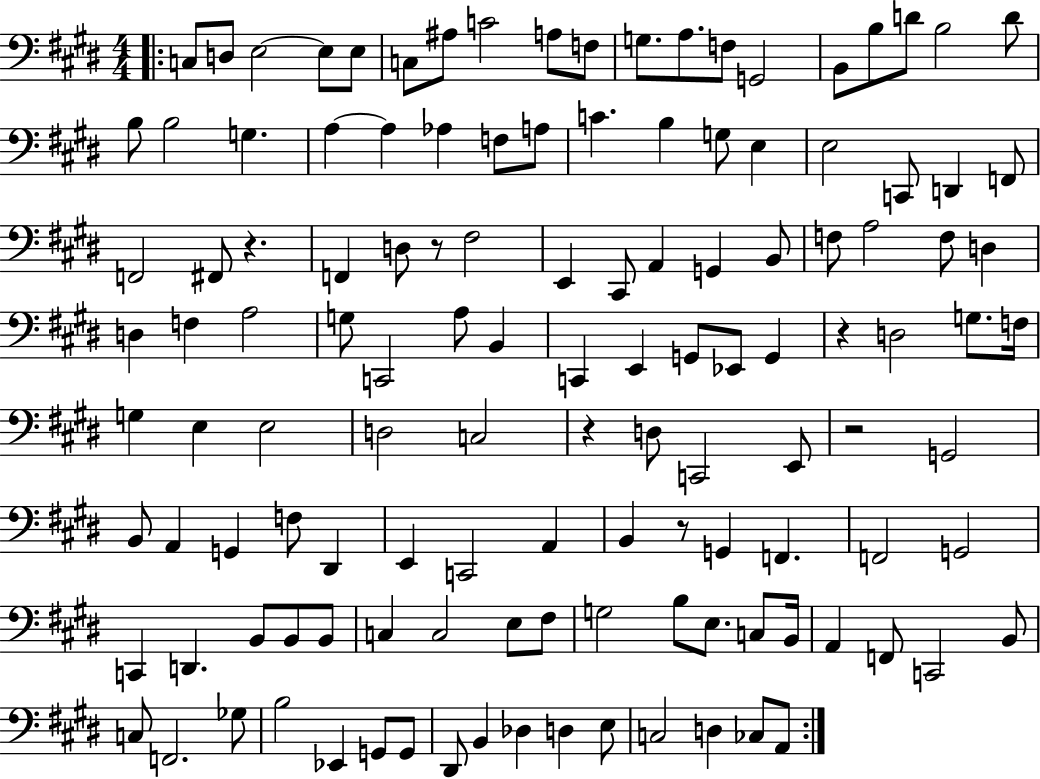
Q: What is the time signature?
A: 4/4